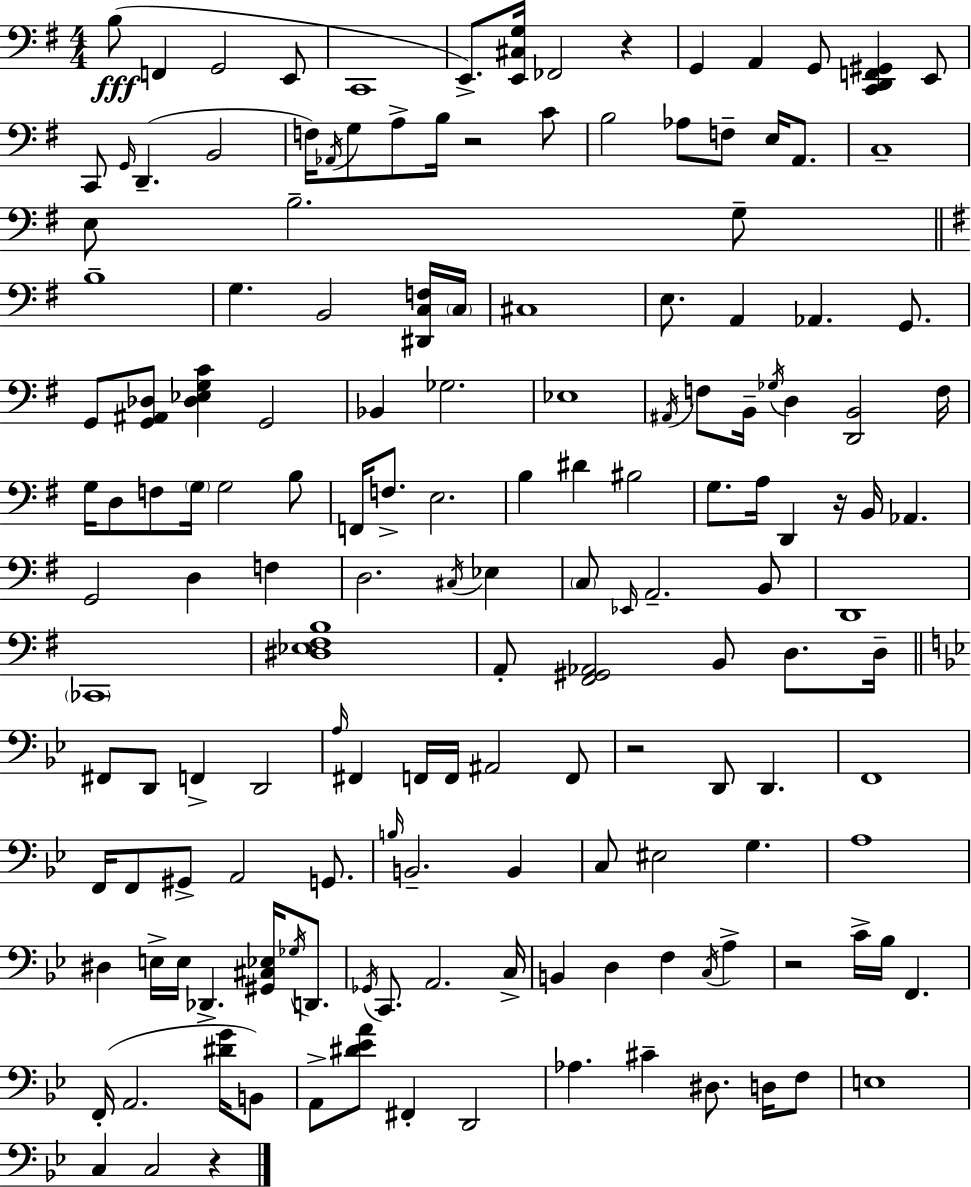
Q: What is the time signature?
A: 4/4